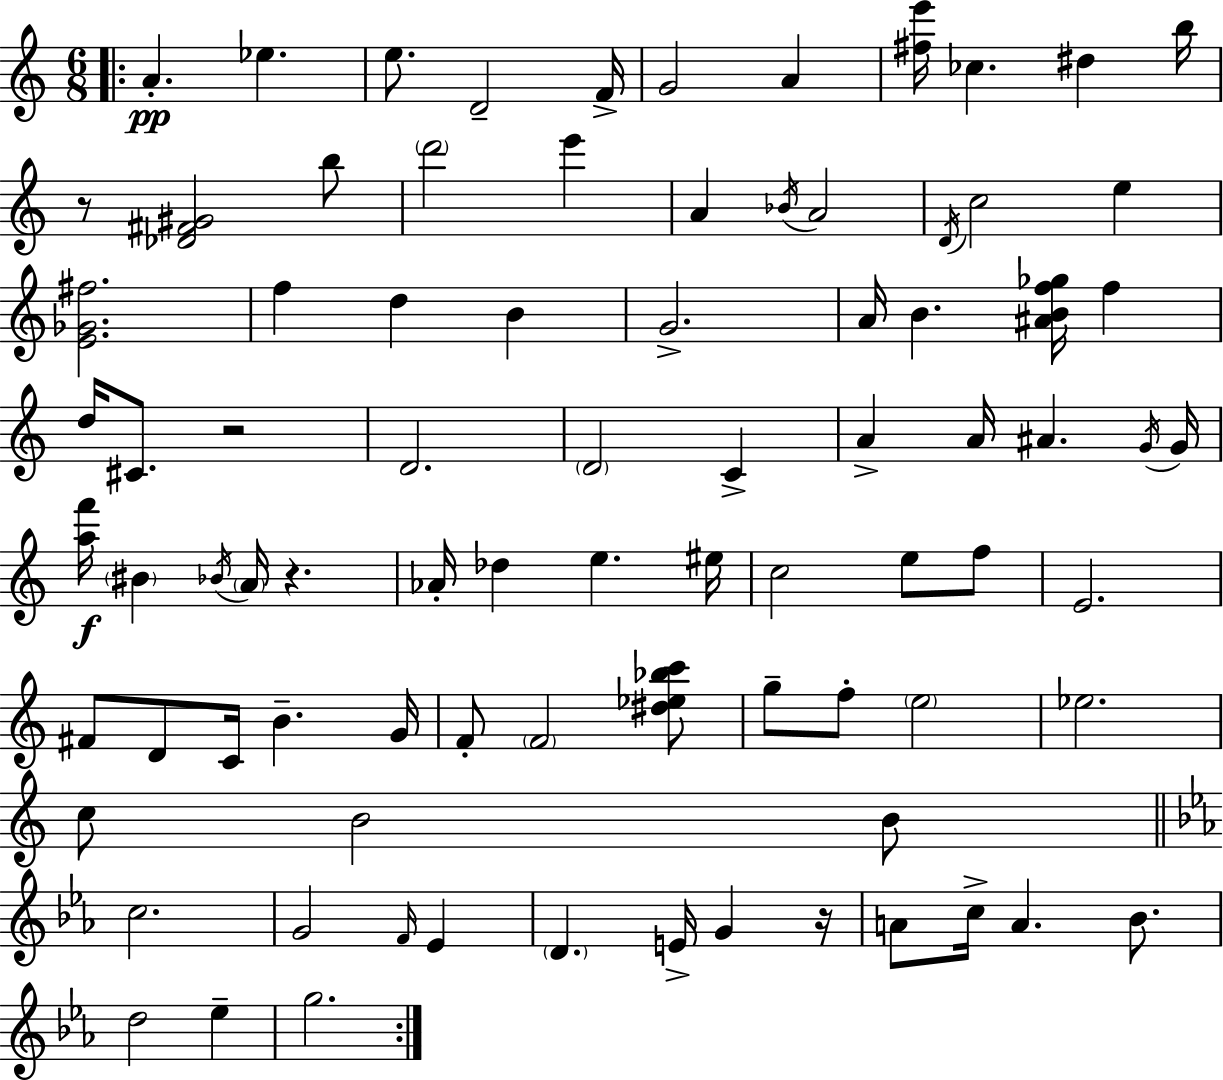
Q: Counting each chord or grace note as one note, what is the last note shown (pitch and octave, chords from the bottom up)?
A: G5